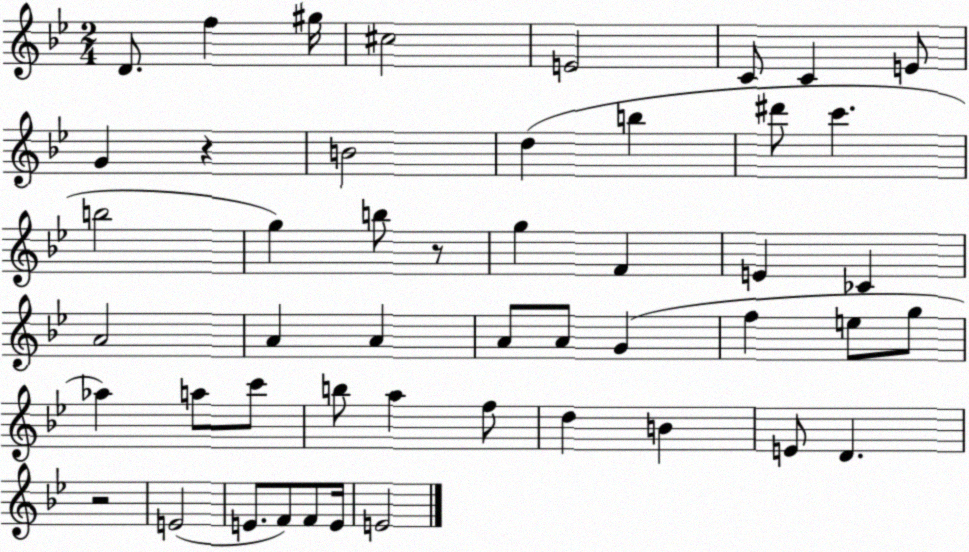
X:1
T:
M:2/4
L:1/8
K:Bb
D3/2 f2 ^g/2 | ^c4 | =E4 | C C2 =E |
G2 z2 | =B4 | (d2 =b2 | ^d' c'3 |
=b4 | g2) =b z | g2 F2 | =E2 _C2 |
A4 | A2 A2 | A A (G2 | f2 =e g |
_a2) =a c' | =b a2 f | d2 =B2 | =E D3 |
z4 | (=E4 | =E3/2 F) F =E/2 | =E4 |]